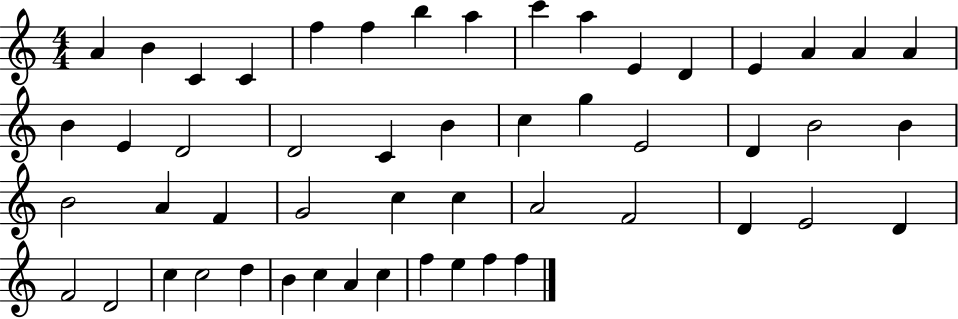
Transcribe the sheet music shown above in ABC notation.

X:1
T:
M:4/4
L:1/8
K:C
A2 B2 C2 C2 | f2 f2 b2 a2 | c'2 a2 E2 D2 | E2 A2 A2 A2 |
B2 E2 D4 | D4 C2 B2 | c2 g2 E4 | D2 B4 B2 |
B4 A2 F2 | G4 c2 c2 | A4 F4 | D2 E4 D2 |
F4 D4 | c2 c4 d2 | B2 c2 A2 c2 | f2 e2 f2 f2 |]